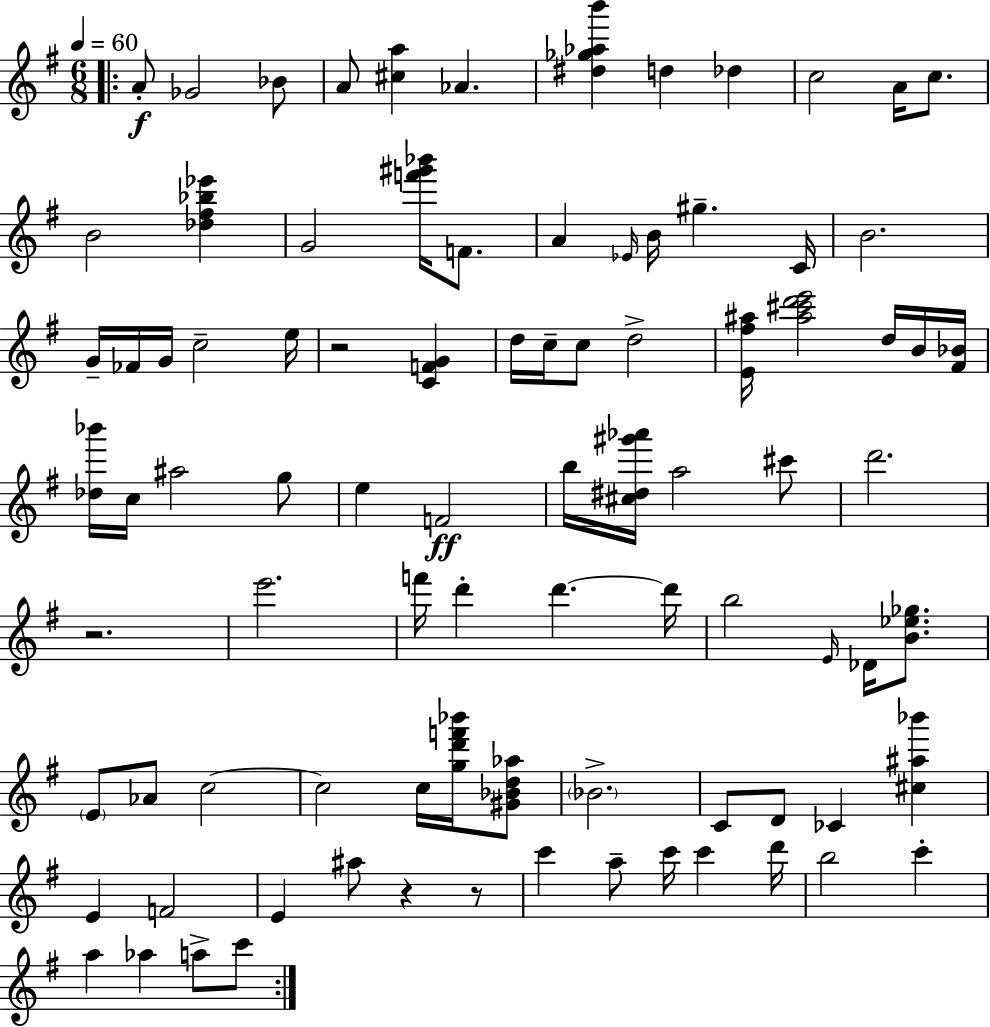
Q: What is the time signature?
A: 6/8